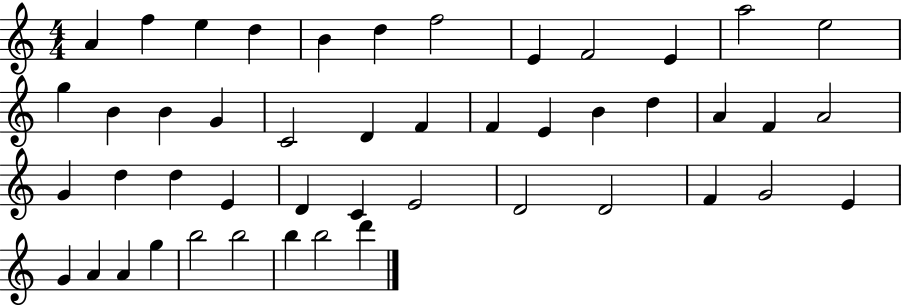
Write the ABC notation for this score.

X:1
T:
M:4/4
L:1/8
K:C
A2 f2 e2 d2 | B2 d2 f4 | E2 F4 E2 | a4 e4 |
g2 B2 B2 G2 | C4 D2 F2 | F2 E2 B2 d2 | A2 F2 A4 |
G2 d2 d2 E2 | D2 C2 E4 | D4 D4 | F2 G4 E2 |
G2 A2 A2 g2 | b4 b4 | b2 b4 d'2 |]